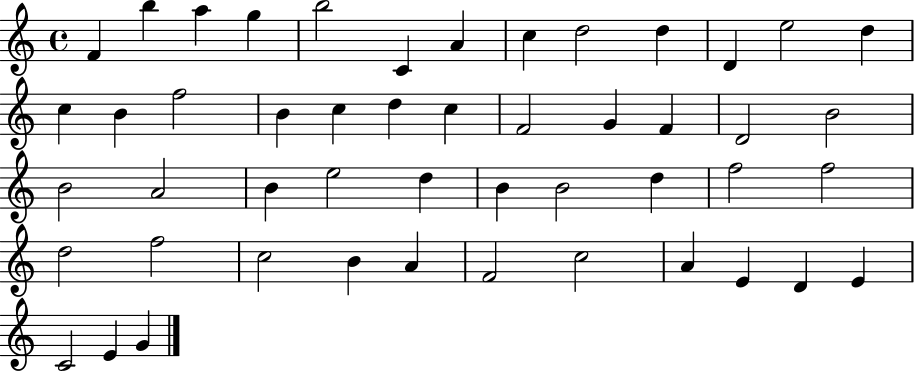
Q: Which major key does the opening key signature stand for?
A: C major